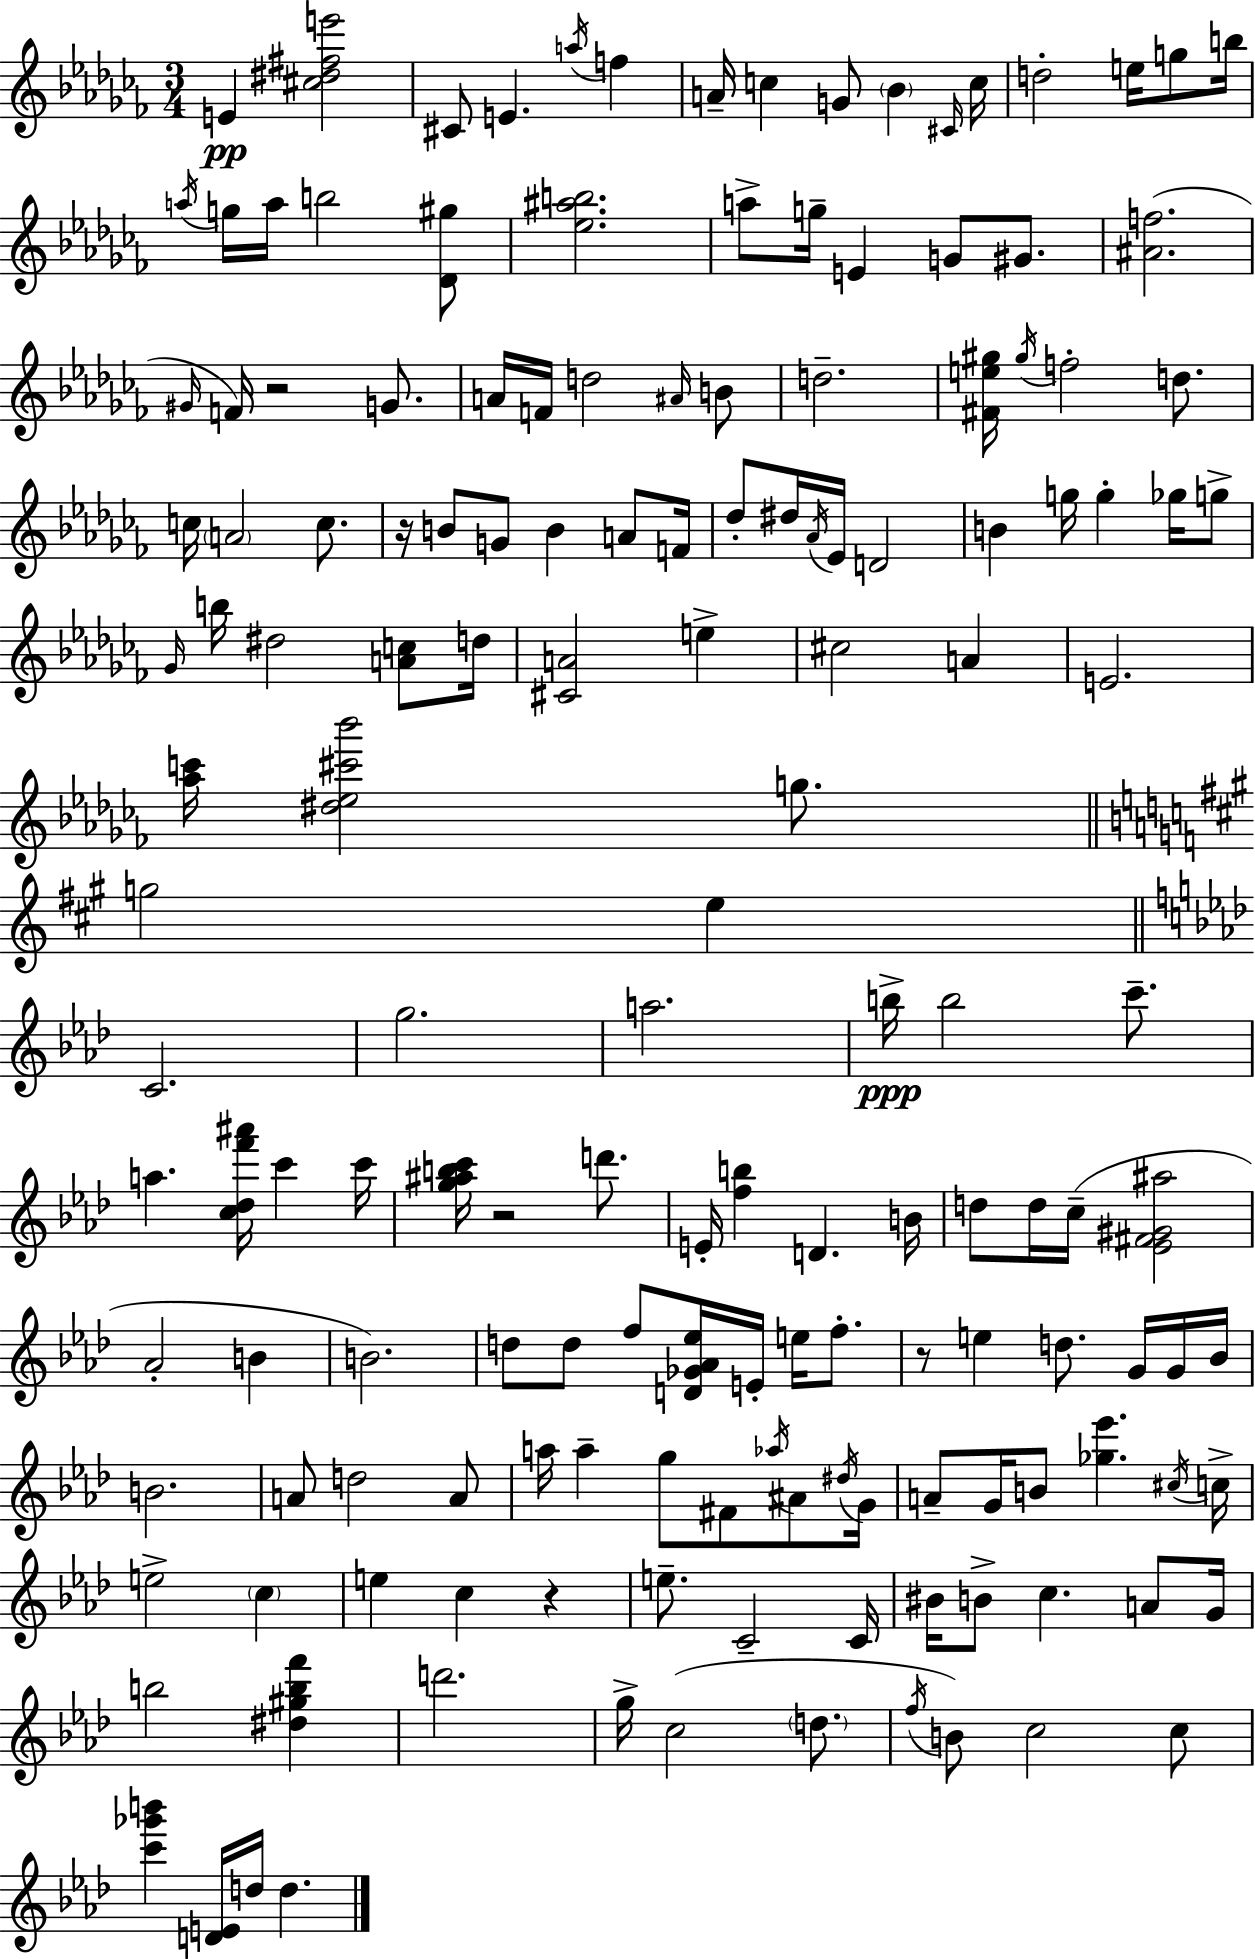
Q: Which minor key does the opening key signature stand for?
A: Ab minor